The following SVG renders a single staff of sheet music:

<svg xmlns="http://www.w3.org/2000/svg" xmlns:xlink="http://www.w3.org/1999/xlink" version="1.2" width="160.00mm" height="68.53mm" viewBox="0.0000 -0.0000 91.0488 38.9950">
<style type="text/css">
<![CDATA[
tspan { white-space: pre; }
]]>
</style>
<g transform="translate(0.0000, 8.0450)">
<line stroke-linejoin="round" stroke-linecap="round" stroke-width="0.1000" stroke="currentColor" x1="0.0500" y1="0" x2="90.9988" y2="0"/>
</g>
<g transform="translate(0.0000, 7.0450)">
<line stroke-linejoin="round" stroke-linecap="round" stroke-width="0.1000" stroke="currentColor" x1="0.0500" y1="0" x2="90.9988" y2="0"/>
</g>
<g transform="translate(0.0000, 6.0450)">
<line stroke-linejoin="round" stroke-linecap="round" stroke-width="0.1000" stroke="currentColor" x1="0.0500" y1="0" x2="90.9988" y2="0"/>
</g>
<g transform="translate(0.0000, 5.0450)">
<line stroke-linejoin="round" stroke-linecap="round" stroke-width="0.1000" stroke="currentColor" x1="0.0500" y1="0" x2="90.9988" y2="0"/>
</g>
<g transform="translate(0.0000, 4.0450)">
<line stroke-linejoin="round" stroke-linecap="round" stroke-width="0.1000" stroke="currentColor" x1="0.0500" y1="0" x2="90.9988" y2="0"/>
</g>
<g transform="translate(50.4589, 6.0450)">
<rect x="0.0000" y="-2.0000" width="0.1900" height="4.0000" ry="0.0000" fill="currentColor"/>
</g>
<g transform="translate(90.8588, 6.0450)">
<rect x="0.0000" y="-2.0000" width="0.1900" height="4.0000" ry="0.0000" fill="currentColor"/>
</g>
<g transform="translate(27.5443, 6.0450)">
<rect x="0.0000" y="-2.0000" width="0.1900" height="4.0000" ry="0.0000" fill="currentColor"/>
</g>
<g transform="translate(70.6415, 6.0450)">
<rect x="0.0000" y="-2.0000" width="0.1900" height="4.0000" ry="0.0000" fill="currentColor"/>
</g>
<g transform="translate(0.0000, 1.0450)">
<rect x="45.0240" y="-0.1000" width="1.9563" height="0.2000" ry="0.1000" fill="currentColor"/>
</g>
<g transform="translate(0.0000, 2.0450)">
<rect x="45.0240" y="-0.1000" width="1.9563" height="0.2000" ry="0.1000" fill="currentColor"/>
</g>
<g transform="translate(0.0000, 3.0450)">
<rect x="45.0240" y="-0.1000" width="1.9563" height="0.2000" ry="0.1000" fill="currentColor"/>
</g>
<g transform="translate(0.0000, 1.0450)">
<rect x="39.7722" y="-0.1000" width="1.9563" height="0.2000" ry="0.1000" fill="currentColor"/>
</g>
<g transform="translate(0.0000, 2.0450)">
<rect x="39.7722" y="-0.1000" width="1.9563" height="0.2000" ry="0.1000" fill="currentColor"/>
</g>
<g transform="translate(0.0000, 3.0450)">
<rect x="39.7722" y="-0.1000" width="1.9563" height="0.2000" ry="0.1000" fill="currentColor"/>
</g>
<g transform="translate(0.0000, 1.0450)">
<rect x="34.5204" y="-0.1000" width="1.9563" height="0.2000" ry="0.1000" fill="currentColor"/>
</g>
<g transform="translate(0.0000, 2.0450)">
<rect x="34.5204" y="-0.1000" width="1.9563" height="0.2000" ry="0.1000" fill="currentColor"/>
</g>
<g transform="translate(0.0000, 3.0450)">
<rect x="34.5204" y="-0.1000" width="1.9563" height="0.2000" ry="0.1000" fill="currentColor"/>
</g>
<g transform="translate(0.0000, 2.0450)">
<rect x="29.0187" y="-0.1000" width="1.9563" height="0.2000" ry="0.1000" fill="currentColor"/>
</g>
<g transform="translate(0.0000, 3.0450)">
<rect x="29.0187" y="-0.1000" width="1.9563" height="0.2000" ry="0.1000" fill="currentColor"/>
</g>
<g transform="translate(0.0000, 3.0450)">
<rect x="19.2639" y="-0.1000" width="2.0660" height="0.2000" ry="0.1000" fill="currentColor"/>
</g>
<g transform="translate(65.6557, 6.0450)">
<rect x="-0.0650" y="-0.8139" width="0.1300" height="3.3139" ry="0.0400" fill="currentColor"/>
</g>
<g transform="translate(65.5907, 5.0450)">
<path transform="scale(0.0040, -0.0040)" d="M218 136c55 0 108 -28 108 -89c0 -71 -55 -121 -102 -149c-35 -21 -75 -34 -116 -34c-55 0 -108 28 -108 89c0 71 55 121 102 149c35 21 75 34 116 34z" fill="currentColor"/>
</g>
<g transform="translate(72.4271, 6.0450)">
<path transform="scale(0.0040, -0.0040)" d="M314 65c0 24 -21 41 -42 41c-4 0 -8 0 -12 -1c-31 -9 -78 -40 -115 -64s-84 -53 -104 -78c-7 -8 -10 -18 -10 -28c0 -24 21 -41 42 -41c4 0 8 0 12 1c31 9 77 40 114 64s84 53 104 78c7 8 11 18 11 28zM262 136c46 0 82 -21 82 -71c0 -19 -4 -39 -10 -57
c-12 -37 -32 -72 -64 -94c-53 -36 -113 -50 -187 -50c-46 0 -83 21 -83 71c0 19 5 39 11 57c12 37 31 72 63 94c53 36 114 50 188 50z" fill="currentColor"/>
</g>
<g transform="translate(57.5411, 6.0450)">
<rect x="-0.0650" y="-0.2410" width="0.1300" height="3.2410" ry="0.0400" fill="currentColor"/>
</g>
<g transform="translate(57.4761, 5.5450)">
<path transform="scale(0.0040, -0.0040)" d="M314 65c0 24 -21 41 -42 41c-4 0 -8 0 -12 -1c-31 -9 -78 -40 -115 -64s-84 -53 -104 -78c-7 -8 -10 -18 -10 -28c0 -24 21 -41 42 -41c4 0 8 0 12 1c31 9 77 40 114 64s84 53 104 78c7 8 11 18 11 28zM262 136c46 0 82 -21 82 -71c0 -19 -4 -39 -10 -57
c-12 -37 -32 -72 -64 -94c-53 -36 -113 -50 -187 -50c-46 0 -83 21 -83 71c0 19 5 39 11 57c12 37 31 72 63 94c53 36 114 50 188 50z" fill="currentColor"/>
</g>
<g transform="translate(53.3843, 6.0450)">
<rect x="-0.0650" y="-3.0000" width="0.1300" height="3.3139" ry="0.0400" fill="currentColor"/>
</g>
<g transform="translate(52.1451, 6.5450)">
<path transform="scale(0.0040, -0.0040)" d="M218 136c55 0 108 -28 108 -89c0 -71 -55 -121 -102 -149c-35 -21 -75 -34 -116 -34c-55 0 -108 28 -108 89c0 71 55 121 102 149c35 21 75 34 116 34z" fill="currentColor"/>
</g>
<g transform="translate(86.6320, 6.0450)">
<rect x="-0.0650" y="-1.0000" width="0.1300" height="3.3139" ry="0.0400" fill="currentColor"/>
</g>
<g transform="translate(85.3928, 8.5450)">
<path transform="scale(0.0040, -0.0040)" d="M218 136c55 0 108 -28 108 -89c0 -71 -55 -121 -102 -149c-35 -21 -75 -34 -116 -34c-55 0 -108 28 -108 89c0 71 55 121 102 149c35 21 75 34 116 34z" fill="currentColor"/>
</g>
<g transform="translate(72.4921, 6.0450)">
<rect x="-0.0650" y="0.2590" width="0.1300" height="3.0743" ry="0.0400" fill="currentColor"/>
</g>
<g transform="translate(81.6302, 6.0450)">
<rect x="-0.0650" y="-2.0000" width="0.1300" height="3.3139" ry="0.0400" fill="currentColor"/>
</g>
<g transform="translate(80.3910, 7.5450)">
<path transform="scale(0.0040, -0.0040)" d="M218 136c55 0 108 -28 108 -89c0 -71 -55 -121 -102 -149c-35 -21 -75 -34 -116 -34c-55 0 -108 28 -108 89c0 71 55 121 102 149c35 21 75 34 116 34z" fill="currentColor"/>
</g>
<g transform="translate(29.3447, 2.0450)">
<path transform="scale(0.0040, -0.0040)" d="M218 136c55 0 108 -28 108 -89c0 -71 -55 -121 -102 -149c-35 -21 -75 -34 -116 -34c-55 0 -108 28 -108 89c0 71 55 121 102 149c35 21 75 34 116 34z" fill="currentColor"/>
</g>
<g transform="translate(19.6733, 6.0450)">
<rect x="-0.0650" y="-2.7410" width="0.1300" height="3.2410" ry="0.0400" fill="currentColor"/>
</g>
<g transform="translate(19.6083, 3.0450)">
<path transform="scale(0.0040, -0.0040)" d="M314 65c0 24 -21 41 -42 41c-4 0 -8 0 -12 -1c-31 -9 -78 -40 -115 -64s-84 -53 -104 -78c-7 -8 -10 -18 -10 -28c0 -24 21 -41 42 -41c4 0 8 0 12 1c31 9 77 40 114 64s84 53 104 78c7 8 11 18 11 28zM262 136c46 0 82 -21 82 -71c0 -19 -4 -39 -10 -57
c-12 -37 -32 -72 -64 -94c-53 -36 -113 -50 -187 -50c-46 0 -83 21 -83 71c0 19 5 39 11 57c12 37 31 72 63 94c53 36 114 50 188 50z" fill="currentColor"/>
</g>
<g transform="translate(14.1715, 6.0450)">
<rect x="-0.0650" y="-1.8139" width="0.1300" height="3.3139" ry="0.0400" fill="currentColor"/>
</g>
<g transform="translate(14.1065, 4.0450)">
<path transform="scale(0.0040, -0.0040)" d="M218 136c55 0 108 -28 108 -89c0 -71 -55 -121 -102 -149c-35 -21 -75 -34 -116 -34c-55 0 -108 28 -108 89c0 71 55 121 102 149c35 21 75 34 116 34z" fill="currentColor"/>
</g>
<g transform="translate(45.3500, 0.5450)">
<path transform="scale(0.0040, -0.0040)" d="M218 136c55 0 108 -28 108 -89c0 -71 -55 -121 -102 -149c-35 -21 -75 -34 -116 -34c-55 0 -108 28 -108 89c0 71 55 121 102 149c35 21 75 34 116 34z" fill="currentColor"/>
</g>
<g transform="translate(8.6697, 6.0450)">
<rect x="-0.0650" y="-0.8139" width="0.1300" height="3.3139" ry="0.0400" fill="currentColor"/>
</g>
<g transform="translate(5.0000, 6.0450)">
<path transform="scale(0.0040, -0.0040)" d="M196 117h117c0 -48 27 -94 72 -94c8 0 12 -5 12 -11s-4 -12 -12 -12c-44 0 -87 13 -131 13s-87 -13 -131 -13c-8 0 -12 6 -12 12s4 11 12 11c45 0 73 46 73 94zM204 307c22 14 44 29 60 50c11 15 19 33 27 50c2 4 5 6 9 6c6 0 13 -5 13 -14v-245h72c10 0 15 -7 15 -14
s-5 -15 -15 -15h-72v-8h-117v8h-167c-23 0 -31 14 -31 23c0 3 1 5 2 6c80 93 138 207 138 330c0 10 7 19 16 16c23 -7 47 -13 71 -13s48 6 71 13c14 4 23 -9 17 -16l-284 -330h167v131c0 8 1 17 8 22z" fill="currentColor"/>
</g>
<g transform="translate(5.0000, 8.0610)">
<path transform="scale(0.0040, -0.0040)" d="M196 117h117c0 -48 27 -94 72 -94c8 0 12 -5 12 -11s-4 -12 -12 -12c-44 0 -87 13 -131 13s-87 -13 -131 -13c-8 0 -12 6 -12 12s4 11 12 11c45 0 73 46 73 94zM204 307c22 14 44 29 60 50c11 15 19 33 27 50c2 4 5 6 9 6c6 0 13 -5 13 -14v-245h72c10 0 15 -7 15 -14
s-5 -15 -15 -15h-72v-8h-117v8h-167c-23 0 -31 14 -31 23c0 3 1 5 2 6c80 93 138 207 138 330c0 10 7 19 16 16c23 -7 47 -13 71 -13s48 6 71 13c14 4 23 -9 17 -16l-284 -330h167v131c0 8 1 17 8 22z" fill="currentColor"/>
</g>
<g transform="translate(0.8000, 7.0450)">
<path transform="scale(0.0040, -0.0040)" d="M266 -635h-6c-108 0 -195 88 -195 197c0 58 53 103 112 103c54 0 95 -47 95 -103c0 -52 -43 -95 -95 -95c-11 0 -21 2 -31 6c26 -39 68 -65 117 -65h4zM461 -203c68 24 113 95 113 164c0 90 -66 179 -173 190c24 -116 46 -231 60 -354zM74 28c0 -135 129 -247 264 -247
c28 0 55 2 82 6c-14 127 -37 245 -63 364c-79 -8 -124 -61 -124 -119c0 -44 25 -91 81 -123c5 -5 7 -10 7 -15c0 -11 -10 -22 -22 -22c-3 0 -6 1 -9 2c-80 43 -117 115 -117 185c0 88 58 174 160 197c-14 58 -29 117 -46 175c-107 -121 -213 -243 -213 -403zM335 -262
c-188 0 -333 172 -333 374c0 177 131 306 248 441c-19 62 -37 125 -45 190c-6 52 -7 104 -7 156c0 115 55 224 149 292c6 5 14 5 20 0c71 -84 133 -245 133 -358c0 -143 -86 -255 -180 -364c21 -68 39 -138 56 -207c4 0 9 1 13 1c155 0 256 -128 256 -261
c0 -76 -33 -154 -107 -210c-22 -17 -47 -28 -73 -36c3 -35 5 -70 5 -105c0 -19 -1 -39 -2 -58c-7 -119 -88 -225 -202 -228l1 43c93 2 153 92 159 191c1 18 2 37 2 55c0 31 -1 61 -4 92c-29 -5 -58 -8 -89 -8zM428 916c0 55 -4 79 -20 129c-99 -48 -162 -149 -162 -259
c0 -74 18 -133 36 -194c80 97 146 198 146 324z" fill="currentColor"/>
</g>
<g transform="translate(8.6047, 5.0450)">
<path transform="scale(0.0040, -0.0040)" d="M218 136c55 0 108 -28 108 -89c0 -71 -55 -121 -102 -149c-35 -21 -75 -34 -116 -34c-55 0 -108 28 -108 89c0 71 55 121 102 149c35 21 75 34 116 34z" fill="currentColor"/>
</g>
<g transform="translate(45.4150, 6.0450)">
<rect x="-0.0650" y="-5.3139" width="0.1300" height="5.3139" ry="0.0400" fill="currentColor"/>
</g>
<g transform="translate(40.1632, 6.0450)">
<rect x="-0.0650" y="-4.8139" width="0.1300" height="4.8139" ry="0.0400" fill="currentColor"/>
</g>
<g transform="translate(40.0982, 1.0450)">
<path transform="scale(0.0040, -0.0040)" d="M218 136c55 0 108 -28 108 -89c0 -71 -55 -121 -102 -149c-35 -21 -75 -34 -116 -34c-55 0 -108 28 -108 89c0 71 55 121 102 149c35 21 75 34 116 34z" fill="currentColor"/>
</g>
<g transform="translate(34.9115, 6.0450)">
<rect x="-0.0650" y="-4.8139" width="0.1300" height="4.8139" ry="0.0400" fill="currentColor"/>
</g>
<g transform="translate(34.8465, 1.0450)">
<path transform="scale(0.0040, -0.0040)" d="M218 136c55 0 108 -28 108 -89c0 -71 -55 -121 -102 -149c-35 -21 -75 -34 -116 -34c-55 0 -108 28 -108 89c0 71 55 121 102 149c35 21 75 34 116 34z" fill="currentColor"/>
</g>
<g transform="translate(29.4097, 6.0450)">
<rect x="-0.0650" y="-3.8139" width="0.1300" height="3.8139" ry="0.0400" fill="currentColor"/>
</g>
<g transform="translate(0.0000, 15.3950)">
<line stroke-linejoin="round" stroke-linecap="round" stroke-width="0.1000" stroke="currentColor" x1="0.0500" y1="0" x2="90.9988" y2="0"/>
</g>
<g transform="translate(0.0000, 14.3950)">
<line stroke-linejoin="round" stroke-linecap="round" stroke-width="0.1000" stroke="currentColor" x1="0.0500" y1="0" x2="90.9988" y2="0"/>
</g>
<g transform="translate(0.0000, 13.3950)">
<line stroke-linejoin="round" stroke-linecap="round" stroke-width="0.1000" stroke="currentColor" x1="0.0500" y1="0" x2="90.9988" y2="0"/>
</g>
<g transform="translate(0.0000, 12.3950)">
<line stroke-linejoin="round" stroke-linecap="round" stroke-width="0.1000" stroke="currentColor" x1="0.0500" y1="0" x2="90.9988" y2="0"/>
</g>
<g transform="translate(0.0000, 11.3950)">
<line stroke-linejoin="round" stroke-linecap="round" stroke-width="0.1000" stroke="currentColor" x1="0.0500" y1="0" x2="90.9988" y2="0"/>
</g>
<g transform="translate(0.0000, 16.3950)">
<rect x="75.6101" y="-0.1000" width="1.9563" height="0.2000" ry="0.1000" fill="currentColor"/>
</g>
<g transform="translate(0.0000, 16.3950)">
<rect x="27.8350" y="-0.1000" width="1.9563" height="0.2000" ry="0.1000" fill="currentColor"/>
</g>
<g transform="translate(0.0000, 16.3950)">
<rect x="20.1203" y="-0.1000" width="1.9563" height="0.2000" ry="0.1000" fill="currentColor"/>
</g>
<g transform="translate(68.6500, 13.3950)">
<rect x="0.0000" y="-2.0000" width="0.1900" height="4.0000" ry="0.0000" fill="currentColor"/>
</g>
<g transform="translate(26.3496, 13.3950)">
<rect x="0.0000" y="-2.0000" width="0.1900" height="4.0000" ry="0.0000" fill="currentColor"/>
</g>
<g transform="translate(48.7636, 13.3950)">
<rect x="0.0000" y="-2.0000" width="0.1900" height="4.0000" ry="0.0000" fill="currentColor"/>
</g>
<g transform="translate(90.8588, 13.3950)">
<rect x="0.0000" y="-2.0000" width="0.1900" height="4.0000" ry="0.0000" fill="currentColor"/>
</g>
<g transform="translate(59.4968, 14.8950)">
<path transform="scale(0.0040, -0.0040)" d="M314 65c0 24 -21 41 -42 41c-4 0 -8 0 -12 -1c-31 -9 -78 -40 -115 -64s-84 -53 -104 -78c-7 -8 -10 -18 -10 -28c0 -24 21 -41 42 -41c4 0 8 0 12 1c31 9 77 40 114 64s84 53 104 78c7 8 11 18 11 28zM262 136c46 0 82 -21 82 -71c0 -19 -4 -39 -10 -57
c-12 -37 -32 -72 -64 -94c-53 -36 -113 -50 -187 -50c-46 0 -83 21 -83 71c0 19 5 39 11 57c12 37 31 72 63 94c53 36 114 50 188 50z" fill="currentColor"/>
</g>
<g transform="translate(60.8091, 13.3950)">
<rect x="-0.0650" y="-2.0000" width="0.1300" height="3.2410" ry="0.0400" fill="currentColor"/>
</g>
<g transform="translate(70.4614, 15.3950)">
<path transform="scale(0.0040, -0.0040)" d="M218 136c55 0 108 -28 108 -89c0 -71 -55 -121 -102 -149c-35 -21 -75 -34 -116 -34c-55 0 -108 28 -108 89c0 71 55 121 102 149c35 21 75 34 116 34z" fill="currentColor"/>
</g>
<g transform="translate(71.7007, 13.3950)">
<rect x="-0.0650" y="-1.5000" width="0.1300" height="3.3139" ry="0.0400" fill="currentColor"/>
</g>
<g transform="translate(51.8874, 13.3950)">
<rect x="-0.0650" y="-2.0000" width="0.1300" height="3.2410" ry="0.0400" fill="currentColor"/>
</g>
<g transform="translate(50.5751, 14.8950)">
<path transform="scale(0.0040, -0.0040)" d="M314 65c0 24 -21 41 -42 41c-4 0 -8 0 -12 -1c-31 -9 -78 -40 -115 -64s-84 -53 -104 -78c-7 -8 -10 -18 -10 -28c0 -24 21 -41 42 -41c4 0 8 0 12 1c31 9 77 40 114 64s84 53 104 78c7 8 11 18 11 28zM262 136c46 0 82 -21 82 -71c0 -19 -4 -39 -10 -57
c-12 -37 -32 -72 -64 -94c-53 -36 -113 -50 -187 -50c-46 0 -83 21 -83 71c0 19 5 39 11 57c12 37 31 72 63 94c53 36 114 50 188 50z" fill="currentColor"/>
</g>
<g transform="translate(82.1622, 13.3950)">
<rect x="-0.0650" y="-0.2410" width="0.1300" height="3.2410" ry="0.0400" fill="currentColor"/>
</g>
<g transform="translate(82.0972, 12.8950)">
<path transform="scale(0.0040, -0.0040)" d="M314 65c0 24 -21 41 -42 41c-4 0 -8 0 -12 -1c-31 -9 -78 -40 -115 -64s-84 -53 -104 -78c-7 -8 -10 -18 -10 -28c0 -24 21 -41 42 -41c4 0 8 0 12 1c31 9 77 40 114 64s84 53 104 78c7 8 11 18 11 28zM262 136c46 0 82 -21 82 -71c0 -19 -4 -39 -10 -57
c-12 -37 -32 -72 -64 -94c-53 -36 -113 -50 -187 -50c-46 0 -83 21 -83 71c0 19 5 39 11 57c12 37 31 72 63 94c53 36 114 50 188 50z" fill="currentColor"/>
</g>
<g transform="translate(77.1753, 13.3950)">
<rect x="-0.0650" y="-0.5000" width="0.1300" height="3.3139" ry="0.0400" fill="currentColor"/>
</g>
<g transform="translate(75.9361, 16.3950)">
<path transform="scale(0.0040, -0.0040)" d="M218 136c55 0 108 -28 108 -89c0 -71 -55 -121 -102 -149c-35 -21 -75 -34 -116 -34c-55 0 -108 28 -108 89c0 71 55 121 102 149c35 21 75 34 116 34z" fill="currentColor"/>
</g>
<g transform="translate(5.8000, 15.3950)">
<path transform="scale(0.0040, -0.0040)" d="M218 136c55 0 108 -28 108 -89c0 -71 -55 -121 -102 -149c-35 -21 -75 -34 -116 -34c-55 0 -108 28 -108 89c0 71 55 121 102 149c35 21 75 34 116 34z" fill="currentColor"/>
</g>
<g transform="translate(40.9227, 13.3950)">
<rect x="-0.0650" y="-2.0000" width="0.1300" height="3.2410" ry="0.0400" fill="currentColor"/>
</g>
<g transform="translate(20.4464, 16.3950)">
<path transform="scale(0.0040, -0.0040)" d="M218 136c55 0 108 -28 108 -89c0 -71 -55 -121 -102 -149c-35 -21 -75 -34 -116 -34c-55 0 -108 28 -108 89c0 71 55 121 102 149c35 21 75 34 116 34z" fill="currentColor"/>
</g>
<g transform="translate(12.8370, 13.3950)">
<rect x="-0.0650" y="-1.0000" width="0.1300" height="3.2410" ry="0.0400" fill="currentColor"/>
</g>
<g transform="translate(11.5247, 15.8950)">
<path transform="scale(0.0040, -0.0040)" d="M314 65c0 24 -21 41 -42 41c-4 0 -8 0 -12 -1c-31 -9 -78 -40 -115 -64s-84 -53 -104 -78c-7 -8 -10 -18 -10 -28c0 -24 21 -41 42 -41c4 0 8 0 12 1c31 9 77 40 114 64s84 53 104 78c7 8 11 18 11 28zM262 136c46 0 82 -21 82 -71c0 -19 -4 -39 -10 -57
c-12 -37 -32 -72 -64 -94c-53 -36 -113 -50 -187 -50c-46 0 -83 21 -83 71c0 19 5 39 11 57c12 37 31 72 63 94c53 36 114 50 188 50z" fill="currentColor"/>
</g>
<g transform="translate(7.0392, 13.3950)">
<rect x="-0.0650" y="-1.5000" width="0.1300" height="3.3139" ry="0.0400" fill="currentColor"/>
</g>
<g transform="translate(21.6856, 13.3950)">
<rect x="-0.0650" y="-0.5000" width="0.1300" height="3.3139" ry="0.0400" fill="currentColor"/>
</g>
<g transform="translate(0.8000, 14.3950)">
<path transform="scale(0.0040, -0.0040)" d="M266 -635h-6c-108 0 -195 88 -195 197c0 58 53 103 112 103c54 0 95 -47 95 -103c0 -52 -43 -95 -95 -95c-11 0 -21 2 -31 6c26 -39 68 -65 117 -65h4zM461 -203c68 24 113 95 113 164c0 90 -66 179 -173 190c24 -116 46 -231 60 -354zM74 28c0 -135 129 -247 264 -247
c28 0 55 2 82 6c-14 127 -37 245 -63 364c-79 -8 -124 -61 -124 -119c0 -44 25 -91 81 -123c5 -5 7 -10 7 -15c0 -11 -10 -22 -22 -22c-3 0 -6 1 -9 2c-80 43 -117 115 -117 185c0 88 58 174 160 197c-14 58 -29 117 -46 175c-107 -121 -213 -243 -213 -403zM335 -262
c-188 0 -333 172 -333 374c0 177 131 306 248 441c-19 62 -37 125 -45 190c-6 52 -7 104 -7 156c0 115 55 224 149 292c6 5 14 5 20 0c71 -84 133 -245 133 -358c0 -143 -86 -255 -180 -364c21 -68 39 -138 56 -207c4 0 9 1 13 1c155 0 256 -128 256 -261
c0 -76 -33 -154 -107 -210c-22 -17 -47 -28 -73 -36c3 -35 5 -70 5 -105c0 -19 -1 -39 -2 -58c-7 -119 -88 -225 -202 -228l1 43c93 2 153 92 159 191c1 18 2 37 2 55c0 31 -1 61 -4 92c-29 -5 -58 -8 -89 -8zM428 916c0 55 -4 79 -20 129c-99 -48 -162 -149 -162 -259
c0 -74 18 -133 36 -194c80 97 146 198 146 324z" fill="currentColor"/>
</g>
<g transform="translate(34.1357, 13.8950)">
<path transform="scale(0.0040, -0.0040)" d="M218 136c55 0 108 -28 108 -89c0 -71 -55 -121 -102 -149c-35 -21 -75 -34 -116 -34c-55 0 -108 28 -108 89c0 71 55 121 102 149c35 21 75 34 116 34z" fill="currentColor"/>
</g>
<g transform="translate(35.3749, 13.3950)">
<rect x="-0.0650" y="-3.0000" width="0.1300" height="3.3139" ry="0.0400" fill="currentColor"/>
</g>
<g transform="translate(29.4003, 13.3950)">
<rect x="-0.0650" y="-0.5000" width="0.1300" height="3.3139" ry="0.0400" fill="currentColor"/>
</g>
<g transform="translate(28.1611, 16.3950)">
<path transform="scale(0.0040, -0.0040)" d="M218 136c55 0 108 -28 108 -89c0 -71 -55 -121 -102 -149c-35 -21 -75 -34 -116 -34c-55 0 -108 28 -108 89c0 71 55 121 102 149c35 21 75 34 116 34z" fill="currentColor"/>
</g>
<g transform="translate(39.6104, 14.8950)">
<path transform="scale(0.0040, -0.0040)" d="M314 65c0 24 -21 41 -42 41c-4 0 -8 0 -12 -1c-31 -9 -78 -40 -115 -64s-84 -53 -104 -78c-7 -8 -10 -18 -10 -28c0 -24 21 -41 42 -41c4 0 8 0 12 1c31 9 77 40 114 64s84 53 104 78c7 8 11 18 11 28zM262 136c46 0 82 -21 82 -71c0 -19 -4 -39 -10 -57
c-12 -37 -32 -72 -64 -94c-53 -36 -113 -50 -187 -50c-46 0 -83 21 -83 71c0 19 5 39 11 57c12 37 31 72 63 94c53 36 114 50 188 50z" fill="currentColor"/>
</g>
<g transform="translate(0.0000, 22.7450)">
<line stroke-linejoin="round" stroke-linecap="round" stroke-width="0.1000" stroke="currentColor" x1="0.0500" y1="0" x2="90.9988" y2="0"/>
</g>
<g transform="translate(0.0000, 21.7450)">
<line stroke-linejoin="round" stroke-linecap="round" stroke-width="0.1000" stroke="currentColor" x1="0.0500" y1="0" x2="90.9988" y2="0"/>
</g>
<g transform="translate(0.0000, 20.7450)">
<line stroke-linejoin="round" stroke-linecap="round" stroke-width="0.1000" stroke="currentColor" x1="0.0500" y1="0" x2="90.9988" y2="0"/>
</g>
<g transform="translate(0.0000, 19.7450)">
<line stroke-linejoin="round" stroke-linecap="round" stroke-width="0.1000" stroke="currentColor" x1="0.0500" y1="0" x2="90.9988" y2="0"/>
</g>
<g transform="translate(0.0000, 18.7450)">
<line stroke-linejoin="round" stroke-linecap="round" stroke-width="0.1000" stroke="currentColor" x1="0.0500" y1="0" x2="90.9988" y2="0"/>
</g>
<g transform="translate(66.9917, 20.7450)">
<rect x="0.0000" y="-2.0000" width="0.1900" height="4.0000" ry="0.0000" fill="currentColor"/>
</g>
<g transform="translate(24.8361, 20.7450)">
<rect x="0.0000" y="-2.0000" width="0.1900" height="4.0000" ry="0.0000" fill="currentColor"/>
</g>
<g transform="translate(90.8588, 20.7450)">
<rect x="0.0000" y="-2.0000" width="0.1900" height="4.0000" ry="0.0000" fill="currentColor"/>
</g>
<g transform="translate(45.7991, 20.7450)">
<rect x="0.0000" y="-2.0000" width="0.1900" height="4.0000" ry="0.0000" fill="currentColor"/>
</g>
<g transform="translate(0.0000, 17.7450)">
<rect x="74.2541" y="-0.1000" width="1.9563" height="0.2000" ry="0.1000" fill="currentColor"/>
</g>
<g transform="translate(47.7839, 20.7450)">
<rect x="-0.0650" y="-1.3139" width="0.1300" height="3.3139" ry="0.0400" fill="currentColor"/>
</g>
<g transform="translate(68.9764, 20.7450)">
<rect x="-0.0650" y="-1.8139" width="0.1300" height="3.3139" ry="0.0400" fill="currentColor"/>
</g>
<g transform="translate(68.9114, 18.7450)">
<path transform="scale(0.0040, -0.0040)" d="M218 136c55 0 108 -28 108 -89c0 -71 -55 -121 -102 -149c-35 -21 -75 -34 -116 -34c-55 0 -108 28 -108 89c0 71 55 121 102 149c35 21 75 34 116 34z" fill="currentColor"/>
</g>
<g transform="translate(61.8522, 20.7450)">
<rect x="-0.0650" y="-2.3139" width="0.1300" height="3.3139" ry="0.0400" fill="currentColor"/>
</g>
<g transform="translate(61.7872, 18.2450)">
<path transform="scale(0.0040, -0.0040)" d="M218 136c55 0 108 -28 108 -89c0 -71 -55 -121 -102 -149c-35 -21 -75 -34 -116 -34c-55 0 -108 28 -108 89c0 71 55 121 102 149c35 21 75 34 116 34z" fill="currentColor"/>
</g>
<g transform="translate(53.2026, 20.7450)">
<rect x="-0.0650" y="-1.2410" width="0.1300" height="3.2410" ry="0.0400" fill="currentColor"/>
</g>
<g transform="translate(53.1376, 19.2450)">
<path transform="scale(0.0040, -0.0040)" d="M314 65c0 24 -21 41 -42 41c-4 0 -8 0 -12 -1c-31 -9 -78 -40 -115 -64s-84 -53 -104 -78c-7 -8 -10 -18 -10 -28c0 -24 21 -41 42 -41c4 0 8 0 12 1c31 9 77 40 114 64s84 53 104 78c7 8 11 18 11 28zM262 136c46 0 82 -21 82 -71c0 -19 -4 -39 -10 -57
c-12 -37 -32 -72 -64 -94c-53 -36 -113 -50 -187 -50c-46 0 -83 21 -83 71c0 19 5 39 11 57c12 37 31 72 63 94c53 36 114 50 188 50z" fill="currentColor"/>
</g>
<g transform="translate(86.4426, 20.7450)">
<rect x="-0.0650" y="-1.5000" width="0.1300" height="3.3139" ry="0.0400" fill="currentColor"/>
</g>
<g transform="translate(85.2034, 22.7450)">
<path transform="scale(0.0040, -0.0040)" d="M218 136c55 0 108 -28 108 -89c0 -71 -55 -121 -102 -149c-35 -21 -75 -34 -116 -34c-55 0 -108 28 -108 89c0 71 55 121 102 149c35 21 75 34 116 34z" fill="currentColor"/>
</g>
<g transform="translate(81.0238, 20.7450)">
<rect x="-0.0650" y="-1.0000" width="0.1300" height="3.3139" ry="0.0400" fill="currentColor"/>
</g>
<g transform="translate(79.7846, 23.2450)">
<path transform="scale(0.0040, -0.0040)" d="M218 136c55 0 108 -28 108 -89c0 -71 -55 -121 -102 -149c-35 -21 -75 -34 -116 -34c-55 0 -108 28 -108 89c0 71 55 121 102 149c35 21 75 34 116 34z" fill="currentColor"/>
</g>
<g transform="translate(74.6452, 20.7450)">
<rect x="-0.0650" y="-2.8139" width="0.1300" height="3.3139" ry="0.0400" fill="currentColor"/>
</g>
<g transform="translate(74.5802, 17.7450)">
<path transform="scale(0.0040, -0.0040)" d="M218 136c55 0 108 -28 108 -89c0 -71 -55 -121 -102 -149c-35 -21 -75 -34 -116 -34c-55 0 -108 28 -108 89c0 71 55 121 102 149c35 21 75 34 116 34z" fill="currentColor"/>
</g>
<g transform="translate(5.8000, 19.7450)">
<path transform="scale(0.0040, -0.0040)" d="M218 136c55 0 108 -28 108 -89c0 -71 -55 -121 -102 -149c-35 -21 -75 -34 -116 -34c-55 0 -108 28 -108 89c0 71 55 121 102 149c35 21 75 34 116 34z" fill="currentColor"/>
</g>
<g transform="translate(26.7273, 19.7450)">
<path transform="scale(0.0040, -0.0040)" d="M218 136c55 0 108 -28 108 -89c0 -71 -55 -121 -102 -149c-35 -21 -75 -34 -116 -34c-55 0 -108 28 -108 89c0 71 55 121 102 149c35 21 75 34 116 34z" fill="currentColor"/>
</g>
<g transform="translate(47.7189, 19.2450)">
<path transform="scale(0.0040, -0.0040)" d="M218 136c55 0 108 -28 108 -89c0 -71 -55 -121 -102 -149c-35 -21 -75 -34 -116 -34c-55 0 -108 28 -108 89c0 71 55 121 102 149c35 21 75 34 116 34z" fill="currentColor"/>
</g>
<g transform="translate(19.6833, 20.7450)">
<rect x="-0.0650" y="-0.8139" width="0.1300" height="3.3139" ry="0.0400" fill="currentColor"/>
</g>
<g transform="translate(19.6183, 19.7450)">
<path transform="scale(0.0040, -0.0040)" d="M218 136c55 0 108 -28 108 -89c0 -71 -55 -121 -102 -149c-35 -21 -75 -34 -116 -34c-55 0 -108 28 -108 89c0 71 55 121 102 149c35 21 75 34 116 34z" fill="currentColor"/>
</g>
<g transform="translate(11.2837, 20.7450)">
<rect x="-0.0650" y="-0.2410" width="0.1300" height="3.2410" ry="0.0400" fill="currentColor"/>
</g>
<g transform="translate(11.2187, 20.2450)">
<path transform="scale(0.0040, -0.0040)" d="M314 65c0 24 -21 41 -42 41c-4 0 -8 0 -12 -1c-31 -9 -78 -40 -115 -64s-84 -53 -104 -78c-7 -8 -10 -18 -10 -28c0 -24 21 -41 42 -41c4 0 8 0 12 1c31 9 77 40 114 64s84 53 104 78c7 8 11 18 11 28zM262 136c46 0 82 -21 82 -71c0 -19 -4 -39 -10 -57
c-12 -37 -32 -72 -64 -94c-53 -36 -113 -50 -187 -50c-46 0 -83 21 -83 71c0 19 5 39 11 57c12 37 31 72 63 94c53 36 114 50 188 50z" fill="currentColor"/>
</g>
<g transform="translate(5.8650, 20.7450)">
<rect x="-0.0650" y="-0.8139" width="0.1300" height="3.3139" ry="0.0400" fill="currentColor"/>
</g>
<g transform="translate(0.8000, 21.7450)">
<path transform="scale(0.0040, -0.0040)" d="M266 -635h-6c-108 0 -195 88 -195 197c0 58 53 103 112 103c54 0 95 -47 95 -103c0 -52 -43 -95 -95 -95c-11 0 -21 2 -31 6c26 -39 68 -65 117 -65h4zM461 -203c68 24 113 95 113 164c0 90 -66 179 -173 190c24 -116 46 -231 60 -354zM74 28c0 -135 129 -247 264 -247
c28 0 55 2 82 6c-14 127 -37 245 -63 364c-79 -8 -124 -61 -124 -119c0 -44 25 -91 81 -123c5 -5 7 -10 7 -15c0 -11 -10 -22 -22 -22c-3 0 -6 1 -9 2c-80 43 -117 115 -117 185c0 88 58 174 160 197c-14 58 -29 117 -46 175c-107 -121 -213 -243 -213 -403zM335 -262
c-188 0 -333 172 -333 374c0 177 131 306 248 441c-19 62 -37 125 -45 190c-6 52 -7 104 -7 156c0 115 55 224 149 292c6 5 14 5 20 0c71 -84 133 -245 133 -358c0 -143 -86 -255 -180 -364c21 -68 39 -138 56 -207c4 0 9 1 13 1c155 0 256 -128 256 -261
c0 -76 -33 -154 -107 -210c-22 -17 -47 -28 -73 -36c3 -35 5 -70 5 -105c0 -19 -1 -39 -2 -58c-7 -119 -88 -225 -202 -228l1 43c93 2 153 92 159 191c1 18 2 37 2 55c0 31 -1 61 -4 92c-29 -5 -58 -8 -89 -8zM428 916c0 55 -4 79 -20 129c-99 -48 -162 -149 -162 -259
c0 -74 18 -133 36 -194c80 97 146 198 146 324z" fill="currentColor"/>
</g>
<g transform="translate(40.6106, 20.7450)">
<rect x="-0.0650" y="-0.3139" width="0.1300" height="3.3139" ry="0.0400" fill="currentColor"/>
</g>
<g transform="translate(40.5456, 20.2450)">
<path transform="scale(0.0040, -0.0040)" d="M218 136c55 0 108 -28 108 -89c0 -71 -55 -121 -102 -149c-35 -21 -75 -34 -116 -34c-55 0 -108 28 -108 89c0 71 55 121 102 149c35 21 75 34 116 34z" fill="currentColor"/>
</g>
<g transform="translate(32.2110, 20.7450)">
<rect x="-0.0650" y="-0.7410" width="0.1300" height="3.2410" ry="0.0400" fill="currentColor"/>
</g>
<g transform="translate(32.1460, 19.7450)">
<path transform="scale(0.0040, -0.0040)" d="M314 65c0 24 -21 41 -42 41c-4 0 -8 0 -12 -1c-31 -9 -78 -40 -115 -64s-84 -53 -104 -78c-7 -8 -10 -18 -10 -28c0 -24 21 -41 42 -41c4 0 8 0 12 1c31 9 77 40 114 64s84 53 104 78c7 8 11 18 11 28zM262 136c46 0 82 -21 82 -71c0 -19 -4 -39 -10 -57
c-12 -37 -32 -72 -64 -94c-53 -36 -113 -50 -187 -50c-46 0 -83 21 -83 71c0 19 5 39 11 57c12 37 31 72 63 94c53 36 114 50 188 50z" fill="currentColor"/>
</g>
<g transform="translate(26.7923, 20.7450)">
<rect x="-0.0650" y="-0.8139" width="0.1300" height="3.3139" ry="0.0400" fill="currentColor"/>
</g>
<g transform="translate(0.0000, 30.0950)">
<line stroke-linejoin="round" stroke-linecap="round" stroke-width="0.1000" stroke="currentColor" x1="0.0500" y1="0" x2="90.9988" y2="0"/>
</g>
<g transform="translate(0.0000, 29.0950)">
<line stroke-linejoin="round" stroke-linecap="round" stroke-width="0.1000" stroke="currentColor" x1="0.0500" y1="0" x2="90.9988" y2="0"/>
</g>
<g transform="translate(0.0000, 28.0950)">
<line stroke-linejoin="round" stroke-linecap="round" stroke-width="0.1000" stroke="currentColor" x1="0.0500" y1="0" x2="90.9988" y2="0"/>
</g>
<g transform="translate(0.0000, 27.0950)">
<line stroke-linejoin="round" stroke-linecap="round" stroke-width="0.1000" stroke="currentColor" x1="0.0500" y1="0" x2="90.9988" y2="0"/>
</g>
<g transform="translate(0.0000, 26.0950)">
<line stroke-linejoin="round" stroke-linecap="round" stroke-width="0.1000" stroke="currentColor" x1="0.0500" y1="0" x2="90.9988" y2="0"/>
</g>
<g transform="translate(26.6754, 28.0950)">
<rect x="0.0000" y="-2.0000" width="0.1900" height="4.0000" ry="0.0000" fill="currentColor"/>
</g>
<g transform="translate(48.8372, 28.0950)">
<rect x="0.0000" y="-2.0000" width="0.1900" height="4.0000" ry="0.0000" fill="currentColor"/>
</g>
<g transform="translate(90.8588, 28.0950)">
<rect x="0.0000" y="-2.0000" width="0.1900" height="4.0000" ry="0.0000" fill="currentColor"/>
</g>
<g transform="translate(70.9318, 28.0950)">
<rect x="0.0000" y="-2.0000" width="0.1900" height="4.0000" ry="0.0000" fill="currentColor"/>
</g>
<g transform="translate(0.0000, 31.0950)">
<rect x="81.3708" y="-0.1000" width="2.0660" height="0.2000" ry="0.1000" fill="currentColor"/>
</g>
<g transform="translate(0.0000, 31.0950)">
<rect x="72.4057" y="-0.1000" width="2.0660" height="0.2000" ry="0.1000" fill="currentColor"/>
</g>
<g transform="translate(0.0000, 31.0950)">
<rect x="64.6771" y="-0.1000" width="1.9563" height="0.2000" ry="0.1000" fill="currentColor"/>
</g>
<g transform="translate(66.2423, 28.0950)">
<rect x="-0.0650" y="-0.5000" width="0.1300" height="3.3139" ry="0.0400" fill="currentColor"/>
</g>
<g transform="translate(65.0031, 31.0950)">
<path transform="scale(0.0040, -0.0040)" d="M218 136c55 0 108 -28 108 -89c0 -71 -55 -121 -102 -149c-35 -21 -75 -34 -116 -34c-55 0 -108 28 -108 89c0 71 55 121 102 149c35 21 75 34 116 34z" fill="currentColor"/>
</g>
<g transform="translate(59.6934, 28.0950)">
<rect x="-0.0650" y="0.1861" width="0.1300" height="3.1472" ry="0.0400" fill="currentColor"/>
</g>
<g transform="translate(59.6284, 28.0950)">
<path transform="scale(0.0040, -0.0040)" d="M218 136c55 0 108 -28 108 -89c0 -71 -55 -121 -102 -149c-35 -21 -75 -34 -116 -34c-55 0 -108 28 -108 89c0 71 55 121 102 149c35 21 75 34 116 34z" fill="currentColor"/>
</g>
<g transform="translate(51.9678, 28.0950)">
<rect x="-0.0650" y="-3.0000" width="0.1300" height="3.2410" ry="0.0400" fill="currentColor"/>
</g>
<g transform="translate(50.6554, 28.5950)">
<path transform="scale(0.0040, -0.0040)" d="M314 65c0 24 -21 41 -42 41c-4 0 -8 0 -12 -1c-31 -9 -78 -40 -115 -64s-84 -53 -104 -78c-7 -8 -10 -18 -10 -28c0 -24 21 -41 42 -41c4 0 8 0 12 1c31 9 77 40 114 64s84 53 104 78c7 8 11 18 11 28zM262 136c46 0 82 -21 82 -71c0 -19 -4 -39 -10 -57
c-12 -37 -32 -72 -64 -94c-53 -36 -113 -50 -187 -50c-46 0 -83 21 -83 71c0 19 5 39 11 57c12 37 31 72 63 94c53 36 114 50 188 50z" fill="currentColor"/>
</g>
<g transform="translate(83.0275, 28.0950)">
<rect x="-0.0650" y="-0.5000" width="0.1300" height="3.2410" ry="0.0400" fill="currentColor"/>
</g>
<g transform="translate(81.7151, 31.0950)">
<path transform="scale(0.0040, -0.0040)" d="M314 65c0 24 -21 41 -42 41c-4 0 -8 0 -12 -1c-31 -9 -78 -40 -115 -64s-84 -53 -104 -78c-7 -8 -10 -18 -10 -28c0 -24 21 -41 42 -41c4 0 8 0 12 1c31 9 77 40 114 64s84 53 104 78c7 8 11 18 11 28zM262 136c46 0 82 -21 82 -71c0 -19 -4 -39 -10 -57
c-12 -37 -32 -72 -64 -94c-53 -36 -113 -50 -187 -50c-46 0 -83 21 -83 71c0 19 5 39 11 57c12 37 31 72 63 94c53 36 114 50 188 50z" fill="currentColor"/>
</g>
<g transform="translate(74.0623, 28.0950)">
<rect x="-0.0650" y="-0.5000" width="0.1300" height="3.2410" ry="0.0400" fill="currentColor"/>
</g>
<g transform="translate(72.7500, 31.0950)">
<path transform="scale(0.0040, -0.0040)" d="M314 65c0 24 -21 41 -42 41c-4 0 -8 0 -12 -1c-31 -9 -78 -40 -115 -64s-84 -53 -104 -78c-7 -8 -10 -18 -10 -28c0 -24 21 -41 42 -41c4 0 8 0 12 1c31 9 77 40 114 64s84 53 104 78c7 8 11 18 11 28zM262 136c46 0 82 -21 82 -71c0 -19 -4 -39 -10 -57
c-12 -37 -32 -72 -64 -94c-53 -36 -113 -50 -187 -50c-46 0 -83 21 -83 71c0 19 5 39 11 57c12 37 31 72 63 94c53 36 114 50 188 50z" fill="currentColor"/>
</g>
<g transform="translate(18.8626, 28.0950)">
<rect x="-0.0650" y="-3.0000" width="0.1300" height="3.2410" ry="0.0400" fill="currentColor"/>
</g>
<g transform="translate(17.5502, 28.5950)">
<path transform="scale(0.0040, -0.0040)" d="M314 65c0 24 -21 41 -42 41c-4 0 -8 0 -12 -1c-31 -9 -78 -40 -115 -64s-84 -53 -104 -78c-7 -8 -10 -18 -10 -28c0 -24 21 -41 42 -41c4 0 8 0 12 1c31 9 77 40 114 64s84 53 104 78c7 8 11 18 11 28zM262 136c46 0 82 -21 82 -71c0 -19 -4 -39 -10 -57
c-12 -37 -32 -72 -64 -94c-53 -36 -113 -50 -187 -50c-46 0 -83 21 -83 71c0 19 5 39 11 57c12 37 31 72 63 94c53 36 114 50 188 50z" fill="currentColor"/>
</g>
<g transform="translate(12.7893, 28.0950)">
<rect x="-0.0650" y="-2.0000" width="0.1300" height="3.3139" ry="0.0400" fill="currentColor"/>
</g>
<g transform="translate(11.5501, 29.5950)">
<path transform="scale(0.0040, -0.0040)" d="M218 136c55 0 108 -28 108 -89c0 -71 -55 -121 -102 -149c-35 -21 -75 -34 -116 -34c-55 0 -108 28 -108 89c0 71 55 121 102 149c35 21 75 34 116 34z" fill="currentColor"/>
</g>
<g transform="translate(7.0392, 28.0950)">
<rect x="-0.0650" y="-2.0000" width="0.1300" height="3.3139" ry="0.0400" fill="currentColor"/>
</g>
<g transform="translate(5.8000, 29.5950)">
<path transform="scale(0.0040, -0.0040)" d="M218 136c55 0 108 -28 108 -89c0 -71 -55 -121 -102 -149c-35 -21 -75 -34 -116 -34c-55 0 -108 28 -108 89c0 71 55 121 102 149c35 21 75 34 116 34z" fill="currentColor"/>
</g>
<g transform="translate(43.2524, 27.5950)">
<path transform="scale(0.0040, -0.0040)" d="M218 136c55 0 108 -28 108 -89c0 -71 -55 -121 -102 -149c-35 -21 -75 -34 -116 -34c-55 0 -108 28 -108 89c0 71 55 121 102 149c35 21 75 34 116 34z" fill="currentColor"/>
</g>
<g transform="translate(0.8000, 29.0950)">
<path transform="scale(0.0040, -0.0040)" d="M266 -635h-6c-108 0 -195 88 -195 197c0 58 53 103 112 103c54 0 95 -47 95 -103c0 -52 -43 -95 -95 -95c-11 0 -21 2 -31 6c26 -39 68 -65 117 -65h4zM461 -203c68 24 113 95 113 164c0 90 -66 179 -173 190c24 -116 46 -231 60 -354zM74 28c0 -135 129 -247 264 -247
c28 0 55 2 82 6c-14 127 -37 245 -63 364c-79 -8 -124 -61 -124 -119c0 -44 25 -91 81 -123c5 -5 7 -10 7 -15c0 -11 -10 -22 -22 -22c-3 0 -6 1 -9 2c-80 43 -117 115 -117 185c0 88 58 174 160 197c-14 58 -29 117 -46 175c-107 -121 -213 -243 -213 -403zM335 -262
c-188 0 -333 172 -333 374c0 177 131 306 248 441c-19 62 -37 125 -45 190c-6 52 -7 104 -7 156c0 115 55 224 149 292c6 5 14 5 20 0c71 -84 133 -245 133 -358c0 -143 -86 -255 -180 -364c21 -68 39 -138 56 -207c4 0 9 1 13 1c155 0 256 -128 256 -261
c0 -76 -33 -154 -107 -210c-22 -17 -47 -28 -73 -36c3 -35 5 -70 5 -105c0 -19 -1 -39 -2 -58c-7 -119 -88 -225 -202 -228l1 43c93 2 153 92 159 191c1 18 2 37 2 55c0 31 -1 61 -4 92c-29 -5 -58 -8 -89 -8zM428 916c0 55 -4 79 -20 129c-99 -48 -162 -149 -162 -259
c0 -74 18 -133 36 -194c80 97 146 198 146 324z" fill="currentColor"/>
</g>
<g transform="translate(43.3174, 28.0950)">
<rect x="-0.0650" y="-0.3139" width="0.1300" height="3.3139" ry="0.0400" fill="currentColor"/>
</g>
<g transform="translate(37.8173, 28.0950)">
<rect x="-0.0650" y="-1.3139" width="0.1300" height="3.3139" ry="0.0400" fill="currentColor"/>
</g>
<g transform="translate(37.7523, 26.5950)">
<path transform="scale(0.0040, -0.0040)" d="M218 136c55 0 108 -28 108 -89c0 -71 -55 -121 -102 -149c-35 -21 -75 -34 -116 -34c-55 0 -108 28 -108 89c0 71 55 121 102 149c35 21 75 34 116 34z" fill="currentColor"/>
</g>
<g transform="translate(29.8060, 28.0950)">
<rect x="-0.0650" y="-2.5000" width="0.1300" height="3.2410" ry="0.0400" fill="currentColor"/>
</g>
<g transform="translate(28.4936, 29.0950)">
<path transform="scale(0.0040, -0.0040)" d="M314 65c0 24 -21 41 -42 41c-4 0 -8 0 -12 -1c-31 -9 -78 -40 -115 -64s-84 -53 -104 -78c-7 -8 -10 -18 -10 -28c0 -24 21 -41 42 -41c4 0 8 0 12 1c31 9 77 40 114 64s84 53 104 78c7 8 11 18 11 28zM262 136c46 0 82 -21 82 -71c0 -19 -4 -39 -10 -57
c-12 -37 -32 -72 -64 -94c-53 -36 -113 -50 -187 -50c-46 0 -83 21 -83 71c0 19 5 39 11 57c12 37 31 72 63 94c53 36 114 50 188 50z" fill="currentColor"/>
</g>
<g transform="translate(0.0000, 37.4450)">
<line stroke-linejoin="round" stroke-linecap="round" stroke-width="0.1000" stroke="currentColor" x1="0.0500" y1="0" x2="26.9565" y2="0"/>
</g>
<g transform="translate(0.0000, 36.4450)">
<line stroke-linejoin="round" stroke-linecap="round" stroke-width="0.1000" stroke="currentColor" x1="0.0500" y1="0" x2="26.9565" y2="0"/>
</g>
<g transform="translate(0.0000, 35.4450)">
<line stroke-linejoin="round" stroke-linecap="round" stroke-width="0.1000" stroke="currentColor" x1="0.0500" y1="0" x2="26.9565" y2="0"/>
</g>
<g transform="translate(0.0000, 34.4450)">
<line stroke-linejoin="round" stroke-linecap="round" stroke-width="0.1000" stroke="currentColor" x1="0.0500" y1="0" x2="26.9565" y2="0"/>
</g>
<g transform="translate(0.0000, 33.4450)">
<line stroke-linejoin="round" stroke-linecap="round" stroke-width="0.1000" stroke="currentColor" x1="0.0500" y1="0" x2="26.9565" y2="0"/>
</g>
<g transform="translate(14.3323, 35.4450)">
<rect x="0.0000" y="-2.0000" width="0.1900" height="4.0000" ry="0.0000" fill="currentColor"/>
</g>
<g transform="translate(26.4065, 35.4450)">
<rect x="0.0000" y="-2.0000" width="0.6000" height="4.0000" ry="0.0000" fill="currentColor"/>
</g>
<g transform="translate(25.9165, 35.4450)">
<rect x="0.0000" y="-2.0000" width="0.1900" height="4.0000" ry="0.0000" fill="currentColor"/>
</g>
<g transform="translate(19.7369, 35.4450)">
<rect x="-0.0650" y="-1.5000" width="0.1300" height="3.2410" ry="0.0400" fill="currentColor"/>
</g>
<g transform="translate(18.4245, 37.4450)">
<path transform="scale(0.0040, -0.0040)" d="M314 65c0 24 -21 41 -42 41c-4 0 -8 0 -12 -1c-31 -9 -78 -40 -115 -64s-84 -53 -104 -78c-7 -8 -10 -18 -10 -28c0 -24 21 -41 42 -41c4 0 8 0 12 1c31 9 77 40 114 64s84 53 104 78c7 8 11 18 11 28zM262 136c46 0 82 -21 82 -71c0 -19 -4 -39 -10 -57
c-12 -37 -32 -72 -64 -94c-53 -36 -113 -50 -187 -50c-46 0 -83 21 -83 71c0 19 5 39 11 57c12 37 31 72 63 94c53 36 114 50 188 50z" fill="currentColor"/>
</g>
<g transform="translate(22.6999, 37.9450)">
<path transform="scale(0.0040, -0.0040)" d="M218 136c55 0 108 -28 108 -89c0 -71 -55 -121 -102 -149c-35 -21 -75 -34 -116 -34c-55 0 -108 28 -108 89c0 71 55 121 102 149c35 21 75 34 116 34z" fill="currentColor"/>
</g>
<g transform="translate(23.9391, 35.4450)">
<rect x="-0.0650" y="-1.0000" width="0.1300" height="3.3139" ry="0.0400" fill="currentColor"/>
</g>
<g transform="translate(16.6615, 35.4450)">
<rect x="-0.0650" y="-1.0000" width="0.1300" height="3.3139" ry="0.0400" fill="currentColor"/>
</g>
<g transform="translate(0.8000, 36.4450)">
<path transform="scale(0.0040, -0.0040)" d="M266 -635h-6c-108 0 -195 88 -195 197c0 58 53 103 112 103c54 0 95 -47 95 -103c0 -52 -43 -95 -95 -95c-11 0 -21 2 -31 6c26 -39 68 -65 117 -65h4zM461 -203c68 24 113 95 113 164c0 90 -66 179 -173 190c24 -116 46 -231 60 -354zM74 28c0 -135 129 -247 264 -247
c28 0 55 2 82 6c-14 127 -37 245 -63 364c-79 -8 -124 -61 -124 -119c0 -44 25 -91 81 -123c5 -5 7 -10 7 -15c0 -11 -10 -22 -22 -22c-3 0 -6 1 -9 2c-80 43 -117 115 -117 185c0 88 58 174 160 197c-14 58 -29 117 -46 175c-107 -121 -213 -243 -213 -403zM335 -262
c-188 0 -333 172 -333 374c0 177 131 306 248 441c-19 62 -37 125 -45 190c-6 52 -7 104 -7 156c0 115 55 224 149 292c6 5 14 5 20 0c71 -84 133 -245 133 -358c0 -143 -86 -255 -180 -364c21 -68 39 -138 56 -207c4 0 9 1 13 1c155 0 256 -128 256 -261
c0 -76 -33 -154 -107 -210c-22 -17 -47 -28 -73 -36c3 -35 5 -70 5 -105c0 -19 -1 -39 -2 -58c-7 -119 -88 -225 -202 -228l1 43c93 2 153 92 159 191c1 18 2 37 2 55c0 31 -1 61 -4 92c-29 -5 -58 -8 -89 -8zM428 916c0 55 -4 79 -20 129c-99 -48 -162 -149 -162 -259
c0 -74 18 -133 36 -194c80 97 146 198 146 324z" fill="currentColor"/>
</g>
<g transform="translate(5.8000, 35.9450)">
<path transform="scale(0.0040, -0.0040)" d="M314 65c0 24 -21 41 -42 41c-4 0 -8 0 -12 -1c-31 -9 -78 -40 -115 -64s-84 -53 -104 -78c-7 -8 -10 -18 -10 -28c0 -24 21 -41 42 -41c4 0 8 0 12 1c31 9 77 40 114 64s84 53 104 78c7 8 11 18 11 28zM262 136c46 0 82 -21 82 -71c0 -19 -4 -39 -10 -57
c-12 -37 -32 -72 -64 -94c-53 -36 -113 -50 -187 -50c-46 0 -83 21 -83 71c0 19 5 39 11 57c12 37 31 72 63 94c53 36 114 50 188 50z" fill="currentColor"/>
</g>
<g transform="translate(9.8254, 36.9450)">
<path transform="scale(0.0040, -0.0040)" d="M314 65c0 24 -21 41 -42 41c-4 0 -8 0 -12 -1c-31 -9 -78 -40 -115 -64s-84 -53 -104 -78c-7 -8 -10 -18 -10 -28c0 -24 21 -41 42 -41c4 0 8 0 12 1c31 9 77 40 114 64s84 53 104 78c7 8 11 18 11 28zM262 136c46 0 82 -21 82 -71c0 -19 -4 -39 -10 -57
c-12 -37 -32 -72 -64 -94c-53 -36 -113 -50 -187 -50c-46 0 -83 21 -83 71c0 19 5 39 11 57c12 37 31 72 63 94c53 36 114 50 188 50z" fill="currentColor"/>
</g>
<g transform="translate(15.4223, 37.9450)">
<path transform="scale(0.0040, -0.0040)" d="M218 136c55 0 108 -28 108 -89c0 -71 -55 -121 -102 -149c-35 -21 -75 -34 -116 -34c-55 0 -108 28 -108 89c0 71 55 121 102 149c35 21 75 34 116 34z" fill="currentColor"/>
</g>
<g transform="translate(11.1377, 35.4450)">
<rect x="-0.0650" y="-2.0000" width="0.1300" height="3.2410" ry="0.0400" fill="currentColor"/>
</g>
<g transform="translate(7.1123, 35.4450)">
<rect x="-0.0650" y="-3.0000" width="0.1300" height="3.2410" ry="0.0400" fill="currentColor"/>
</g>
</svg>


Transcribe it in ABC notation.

X:1
T:
M:4/4
L:1/8
K:C
d2 f2 a4 | c'2 e'2 e'2 f'2 | A2 c4 d2 | B4 F2 D2 |
E2 D4 C2 | C2 A2 F4 | F4 F4 | E2 C2 c4 |
d2 c4 d2 | d2 d4 c2 | e2 e4 g2 | f2 a2 D2 E2 |
F2 F2 A4 | G4 e2 c2 | A4 B2 C2 | C4 C4 |
A4 F4 | D2 E4 D2 |]